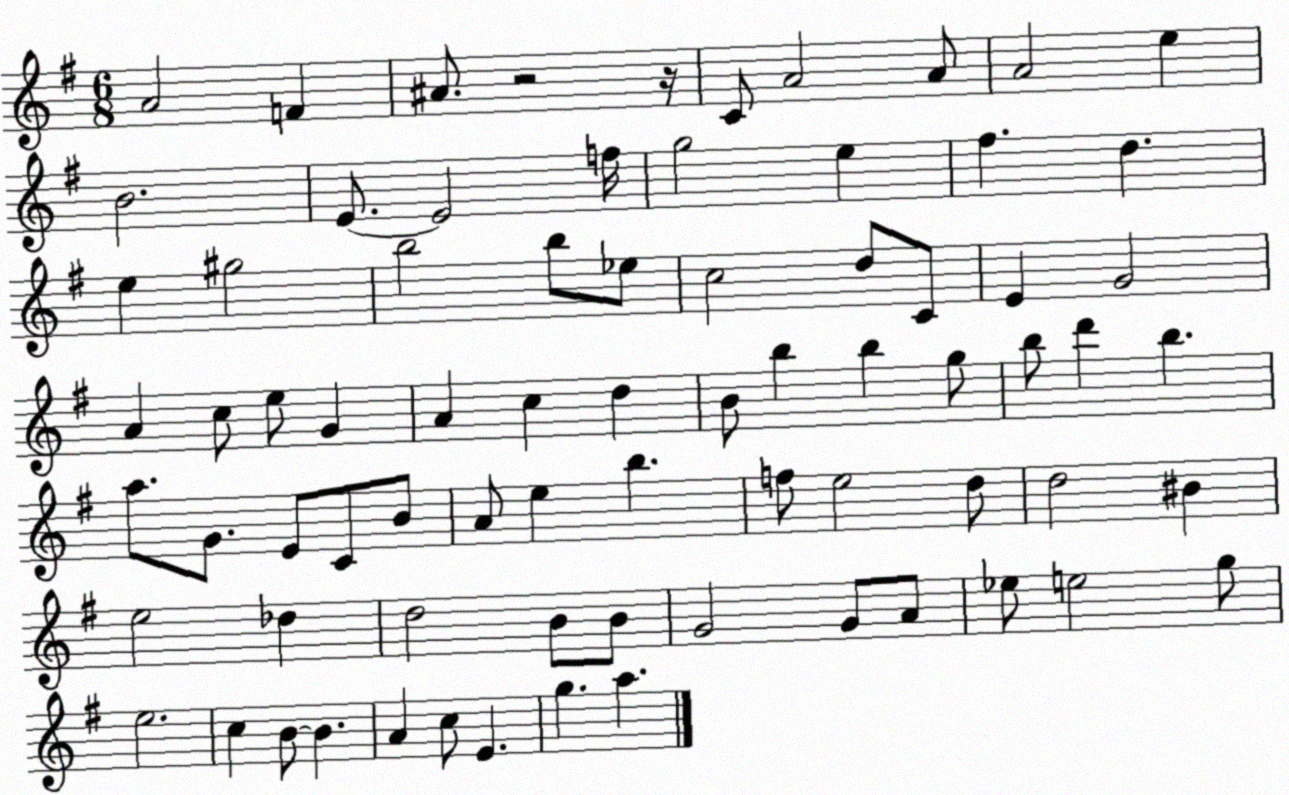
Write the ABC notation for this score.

X:1
T:
M:6/8
L:1/8
K:G
A4 =F2 | ^A3/2 z4 z/2 | C A4 A | A4 e2 |
B6 | E3/2- E4 =f/2 | g4 e2 | f3 d3 |
e2 ^g4 | b4 b _e | c4 d C | E2 G4 |
A2 c e G2 | A2 c2 d2 | B b2 b2 g | b d'2 b3 |
a3/2 G3/2 E C B | A e2 b3 | =f e4 d | d4 ^B2 |
e4 _d2 | d4 B B | G4 G A | _e =e4 g |
e6 | c2 B- B3 | A2 c E3 | g3 a3 |]